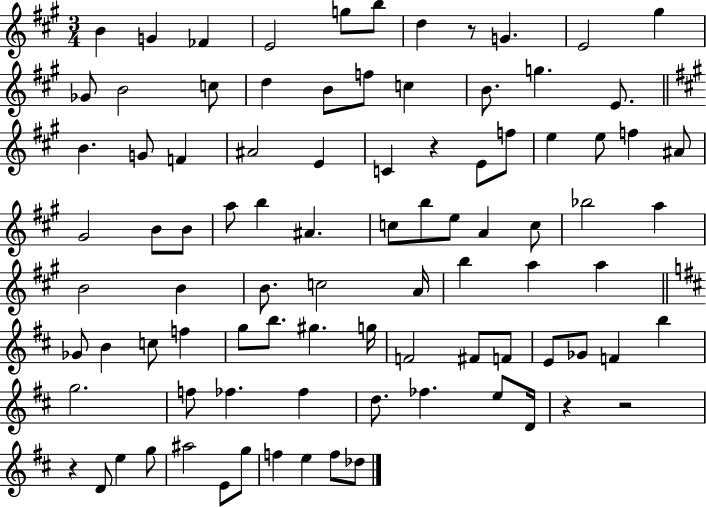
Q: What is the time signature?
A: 3/4